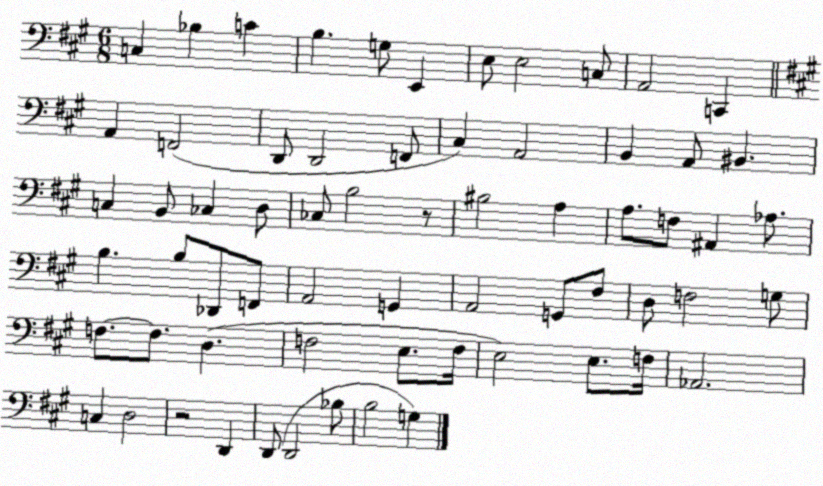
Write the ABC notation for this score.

X:1
T:
M:6/8
L:1/8
K:A clef=bass
=C,2 _B,2 =C2 | B,3 =G, E,,2 | E, E,4 =C, | A,,4 =C,,2 ||
K:A clef=bass
A,,2 (=F,,4 | D,, D,,4 =F,, | C,2) A,,4 | B,,2 A,, ^B,,3 |
=C,2 B,, _C,2 D, | _C, B,4 z | ^B,4 A,2 | A,3/2 =F, ^A,,2 _A,3/2 |
B,3 B, _D,, =F,, | A,,4 =G,,2 | A,,4 =G,, F, | D, =F,4 =G, |
=F,3/2- =F,3/2 (D,3 | =F,4 E,3/2 =F,/2 | E,4) E,3/2 =F,/2 | _A,,6 |
=C,2 D,4 | z4 D,,2 | (D,, D,,4 _B, | B,4 =G,2) |]